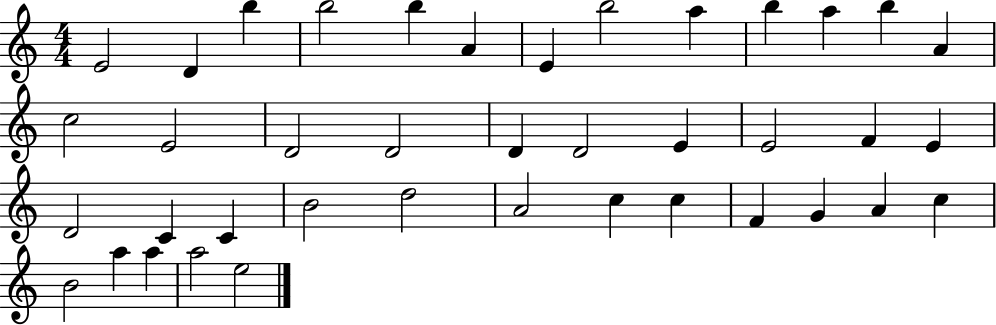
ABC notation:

X:1
T:
M:4/4
L:1/8
K:C
E4 D2 b2 | b4 b2 A2 | E2 b4 a2 | b2 a2 b2 A2 |
c4 E4 | D4 D4 | D2 D4 E2 | E4 F2 E2 |
D4 C2 C2 | B4 d4 | A4 c2 c2 | F2 G2 A2 c2 |
B4 a2 a2 | a4 e4 |]